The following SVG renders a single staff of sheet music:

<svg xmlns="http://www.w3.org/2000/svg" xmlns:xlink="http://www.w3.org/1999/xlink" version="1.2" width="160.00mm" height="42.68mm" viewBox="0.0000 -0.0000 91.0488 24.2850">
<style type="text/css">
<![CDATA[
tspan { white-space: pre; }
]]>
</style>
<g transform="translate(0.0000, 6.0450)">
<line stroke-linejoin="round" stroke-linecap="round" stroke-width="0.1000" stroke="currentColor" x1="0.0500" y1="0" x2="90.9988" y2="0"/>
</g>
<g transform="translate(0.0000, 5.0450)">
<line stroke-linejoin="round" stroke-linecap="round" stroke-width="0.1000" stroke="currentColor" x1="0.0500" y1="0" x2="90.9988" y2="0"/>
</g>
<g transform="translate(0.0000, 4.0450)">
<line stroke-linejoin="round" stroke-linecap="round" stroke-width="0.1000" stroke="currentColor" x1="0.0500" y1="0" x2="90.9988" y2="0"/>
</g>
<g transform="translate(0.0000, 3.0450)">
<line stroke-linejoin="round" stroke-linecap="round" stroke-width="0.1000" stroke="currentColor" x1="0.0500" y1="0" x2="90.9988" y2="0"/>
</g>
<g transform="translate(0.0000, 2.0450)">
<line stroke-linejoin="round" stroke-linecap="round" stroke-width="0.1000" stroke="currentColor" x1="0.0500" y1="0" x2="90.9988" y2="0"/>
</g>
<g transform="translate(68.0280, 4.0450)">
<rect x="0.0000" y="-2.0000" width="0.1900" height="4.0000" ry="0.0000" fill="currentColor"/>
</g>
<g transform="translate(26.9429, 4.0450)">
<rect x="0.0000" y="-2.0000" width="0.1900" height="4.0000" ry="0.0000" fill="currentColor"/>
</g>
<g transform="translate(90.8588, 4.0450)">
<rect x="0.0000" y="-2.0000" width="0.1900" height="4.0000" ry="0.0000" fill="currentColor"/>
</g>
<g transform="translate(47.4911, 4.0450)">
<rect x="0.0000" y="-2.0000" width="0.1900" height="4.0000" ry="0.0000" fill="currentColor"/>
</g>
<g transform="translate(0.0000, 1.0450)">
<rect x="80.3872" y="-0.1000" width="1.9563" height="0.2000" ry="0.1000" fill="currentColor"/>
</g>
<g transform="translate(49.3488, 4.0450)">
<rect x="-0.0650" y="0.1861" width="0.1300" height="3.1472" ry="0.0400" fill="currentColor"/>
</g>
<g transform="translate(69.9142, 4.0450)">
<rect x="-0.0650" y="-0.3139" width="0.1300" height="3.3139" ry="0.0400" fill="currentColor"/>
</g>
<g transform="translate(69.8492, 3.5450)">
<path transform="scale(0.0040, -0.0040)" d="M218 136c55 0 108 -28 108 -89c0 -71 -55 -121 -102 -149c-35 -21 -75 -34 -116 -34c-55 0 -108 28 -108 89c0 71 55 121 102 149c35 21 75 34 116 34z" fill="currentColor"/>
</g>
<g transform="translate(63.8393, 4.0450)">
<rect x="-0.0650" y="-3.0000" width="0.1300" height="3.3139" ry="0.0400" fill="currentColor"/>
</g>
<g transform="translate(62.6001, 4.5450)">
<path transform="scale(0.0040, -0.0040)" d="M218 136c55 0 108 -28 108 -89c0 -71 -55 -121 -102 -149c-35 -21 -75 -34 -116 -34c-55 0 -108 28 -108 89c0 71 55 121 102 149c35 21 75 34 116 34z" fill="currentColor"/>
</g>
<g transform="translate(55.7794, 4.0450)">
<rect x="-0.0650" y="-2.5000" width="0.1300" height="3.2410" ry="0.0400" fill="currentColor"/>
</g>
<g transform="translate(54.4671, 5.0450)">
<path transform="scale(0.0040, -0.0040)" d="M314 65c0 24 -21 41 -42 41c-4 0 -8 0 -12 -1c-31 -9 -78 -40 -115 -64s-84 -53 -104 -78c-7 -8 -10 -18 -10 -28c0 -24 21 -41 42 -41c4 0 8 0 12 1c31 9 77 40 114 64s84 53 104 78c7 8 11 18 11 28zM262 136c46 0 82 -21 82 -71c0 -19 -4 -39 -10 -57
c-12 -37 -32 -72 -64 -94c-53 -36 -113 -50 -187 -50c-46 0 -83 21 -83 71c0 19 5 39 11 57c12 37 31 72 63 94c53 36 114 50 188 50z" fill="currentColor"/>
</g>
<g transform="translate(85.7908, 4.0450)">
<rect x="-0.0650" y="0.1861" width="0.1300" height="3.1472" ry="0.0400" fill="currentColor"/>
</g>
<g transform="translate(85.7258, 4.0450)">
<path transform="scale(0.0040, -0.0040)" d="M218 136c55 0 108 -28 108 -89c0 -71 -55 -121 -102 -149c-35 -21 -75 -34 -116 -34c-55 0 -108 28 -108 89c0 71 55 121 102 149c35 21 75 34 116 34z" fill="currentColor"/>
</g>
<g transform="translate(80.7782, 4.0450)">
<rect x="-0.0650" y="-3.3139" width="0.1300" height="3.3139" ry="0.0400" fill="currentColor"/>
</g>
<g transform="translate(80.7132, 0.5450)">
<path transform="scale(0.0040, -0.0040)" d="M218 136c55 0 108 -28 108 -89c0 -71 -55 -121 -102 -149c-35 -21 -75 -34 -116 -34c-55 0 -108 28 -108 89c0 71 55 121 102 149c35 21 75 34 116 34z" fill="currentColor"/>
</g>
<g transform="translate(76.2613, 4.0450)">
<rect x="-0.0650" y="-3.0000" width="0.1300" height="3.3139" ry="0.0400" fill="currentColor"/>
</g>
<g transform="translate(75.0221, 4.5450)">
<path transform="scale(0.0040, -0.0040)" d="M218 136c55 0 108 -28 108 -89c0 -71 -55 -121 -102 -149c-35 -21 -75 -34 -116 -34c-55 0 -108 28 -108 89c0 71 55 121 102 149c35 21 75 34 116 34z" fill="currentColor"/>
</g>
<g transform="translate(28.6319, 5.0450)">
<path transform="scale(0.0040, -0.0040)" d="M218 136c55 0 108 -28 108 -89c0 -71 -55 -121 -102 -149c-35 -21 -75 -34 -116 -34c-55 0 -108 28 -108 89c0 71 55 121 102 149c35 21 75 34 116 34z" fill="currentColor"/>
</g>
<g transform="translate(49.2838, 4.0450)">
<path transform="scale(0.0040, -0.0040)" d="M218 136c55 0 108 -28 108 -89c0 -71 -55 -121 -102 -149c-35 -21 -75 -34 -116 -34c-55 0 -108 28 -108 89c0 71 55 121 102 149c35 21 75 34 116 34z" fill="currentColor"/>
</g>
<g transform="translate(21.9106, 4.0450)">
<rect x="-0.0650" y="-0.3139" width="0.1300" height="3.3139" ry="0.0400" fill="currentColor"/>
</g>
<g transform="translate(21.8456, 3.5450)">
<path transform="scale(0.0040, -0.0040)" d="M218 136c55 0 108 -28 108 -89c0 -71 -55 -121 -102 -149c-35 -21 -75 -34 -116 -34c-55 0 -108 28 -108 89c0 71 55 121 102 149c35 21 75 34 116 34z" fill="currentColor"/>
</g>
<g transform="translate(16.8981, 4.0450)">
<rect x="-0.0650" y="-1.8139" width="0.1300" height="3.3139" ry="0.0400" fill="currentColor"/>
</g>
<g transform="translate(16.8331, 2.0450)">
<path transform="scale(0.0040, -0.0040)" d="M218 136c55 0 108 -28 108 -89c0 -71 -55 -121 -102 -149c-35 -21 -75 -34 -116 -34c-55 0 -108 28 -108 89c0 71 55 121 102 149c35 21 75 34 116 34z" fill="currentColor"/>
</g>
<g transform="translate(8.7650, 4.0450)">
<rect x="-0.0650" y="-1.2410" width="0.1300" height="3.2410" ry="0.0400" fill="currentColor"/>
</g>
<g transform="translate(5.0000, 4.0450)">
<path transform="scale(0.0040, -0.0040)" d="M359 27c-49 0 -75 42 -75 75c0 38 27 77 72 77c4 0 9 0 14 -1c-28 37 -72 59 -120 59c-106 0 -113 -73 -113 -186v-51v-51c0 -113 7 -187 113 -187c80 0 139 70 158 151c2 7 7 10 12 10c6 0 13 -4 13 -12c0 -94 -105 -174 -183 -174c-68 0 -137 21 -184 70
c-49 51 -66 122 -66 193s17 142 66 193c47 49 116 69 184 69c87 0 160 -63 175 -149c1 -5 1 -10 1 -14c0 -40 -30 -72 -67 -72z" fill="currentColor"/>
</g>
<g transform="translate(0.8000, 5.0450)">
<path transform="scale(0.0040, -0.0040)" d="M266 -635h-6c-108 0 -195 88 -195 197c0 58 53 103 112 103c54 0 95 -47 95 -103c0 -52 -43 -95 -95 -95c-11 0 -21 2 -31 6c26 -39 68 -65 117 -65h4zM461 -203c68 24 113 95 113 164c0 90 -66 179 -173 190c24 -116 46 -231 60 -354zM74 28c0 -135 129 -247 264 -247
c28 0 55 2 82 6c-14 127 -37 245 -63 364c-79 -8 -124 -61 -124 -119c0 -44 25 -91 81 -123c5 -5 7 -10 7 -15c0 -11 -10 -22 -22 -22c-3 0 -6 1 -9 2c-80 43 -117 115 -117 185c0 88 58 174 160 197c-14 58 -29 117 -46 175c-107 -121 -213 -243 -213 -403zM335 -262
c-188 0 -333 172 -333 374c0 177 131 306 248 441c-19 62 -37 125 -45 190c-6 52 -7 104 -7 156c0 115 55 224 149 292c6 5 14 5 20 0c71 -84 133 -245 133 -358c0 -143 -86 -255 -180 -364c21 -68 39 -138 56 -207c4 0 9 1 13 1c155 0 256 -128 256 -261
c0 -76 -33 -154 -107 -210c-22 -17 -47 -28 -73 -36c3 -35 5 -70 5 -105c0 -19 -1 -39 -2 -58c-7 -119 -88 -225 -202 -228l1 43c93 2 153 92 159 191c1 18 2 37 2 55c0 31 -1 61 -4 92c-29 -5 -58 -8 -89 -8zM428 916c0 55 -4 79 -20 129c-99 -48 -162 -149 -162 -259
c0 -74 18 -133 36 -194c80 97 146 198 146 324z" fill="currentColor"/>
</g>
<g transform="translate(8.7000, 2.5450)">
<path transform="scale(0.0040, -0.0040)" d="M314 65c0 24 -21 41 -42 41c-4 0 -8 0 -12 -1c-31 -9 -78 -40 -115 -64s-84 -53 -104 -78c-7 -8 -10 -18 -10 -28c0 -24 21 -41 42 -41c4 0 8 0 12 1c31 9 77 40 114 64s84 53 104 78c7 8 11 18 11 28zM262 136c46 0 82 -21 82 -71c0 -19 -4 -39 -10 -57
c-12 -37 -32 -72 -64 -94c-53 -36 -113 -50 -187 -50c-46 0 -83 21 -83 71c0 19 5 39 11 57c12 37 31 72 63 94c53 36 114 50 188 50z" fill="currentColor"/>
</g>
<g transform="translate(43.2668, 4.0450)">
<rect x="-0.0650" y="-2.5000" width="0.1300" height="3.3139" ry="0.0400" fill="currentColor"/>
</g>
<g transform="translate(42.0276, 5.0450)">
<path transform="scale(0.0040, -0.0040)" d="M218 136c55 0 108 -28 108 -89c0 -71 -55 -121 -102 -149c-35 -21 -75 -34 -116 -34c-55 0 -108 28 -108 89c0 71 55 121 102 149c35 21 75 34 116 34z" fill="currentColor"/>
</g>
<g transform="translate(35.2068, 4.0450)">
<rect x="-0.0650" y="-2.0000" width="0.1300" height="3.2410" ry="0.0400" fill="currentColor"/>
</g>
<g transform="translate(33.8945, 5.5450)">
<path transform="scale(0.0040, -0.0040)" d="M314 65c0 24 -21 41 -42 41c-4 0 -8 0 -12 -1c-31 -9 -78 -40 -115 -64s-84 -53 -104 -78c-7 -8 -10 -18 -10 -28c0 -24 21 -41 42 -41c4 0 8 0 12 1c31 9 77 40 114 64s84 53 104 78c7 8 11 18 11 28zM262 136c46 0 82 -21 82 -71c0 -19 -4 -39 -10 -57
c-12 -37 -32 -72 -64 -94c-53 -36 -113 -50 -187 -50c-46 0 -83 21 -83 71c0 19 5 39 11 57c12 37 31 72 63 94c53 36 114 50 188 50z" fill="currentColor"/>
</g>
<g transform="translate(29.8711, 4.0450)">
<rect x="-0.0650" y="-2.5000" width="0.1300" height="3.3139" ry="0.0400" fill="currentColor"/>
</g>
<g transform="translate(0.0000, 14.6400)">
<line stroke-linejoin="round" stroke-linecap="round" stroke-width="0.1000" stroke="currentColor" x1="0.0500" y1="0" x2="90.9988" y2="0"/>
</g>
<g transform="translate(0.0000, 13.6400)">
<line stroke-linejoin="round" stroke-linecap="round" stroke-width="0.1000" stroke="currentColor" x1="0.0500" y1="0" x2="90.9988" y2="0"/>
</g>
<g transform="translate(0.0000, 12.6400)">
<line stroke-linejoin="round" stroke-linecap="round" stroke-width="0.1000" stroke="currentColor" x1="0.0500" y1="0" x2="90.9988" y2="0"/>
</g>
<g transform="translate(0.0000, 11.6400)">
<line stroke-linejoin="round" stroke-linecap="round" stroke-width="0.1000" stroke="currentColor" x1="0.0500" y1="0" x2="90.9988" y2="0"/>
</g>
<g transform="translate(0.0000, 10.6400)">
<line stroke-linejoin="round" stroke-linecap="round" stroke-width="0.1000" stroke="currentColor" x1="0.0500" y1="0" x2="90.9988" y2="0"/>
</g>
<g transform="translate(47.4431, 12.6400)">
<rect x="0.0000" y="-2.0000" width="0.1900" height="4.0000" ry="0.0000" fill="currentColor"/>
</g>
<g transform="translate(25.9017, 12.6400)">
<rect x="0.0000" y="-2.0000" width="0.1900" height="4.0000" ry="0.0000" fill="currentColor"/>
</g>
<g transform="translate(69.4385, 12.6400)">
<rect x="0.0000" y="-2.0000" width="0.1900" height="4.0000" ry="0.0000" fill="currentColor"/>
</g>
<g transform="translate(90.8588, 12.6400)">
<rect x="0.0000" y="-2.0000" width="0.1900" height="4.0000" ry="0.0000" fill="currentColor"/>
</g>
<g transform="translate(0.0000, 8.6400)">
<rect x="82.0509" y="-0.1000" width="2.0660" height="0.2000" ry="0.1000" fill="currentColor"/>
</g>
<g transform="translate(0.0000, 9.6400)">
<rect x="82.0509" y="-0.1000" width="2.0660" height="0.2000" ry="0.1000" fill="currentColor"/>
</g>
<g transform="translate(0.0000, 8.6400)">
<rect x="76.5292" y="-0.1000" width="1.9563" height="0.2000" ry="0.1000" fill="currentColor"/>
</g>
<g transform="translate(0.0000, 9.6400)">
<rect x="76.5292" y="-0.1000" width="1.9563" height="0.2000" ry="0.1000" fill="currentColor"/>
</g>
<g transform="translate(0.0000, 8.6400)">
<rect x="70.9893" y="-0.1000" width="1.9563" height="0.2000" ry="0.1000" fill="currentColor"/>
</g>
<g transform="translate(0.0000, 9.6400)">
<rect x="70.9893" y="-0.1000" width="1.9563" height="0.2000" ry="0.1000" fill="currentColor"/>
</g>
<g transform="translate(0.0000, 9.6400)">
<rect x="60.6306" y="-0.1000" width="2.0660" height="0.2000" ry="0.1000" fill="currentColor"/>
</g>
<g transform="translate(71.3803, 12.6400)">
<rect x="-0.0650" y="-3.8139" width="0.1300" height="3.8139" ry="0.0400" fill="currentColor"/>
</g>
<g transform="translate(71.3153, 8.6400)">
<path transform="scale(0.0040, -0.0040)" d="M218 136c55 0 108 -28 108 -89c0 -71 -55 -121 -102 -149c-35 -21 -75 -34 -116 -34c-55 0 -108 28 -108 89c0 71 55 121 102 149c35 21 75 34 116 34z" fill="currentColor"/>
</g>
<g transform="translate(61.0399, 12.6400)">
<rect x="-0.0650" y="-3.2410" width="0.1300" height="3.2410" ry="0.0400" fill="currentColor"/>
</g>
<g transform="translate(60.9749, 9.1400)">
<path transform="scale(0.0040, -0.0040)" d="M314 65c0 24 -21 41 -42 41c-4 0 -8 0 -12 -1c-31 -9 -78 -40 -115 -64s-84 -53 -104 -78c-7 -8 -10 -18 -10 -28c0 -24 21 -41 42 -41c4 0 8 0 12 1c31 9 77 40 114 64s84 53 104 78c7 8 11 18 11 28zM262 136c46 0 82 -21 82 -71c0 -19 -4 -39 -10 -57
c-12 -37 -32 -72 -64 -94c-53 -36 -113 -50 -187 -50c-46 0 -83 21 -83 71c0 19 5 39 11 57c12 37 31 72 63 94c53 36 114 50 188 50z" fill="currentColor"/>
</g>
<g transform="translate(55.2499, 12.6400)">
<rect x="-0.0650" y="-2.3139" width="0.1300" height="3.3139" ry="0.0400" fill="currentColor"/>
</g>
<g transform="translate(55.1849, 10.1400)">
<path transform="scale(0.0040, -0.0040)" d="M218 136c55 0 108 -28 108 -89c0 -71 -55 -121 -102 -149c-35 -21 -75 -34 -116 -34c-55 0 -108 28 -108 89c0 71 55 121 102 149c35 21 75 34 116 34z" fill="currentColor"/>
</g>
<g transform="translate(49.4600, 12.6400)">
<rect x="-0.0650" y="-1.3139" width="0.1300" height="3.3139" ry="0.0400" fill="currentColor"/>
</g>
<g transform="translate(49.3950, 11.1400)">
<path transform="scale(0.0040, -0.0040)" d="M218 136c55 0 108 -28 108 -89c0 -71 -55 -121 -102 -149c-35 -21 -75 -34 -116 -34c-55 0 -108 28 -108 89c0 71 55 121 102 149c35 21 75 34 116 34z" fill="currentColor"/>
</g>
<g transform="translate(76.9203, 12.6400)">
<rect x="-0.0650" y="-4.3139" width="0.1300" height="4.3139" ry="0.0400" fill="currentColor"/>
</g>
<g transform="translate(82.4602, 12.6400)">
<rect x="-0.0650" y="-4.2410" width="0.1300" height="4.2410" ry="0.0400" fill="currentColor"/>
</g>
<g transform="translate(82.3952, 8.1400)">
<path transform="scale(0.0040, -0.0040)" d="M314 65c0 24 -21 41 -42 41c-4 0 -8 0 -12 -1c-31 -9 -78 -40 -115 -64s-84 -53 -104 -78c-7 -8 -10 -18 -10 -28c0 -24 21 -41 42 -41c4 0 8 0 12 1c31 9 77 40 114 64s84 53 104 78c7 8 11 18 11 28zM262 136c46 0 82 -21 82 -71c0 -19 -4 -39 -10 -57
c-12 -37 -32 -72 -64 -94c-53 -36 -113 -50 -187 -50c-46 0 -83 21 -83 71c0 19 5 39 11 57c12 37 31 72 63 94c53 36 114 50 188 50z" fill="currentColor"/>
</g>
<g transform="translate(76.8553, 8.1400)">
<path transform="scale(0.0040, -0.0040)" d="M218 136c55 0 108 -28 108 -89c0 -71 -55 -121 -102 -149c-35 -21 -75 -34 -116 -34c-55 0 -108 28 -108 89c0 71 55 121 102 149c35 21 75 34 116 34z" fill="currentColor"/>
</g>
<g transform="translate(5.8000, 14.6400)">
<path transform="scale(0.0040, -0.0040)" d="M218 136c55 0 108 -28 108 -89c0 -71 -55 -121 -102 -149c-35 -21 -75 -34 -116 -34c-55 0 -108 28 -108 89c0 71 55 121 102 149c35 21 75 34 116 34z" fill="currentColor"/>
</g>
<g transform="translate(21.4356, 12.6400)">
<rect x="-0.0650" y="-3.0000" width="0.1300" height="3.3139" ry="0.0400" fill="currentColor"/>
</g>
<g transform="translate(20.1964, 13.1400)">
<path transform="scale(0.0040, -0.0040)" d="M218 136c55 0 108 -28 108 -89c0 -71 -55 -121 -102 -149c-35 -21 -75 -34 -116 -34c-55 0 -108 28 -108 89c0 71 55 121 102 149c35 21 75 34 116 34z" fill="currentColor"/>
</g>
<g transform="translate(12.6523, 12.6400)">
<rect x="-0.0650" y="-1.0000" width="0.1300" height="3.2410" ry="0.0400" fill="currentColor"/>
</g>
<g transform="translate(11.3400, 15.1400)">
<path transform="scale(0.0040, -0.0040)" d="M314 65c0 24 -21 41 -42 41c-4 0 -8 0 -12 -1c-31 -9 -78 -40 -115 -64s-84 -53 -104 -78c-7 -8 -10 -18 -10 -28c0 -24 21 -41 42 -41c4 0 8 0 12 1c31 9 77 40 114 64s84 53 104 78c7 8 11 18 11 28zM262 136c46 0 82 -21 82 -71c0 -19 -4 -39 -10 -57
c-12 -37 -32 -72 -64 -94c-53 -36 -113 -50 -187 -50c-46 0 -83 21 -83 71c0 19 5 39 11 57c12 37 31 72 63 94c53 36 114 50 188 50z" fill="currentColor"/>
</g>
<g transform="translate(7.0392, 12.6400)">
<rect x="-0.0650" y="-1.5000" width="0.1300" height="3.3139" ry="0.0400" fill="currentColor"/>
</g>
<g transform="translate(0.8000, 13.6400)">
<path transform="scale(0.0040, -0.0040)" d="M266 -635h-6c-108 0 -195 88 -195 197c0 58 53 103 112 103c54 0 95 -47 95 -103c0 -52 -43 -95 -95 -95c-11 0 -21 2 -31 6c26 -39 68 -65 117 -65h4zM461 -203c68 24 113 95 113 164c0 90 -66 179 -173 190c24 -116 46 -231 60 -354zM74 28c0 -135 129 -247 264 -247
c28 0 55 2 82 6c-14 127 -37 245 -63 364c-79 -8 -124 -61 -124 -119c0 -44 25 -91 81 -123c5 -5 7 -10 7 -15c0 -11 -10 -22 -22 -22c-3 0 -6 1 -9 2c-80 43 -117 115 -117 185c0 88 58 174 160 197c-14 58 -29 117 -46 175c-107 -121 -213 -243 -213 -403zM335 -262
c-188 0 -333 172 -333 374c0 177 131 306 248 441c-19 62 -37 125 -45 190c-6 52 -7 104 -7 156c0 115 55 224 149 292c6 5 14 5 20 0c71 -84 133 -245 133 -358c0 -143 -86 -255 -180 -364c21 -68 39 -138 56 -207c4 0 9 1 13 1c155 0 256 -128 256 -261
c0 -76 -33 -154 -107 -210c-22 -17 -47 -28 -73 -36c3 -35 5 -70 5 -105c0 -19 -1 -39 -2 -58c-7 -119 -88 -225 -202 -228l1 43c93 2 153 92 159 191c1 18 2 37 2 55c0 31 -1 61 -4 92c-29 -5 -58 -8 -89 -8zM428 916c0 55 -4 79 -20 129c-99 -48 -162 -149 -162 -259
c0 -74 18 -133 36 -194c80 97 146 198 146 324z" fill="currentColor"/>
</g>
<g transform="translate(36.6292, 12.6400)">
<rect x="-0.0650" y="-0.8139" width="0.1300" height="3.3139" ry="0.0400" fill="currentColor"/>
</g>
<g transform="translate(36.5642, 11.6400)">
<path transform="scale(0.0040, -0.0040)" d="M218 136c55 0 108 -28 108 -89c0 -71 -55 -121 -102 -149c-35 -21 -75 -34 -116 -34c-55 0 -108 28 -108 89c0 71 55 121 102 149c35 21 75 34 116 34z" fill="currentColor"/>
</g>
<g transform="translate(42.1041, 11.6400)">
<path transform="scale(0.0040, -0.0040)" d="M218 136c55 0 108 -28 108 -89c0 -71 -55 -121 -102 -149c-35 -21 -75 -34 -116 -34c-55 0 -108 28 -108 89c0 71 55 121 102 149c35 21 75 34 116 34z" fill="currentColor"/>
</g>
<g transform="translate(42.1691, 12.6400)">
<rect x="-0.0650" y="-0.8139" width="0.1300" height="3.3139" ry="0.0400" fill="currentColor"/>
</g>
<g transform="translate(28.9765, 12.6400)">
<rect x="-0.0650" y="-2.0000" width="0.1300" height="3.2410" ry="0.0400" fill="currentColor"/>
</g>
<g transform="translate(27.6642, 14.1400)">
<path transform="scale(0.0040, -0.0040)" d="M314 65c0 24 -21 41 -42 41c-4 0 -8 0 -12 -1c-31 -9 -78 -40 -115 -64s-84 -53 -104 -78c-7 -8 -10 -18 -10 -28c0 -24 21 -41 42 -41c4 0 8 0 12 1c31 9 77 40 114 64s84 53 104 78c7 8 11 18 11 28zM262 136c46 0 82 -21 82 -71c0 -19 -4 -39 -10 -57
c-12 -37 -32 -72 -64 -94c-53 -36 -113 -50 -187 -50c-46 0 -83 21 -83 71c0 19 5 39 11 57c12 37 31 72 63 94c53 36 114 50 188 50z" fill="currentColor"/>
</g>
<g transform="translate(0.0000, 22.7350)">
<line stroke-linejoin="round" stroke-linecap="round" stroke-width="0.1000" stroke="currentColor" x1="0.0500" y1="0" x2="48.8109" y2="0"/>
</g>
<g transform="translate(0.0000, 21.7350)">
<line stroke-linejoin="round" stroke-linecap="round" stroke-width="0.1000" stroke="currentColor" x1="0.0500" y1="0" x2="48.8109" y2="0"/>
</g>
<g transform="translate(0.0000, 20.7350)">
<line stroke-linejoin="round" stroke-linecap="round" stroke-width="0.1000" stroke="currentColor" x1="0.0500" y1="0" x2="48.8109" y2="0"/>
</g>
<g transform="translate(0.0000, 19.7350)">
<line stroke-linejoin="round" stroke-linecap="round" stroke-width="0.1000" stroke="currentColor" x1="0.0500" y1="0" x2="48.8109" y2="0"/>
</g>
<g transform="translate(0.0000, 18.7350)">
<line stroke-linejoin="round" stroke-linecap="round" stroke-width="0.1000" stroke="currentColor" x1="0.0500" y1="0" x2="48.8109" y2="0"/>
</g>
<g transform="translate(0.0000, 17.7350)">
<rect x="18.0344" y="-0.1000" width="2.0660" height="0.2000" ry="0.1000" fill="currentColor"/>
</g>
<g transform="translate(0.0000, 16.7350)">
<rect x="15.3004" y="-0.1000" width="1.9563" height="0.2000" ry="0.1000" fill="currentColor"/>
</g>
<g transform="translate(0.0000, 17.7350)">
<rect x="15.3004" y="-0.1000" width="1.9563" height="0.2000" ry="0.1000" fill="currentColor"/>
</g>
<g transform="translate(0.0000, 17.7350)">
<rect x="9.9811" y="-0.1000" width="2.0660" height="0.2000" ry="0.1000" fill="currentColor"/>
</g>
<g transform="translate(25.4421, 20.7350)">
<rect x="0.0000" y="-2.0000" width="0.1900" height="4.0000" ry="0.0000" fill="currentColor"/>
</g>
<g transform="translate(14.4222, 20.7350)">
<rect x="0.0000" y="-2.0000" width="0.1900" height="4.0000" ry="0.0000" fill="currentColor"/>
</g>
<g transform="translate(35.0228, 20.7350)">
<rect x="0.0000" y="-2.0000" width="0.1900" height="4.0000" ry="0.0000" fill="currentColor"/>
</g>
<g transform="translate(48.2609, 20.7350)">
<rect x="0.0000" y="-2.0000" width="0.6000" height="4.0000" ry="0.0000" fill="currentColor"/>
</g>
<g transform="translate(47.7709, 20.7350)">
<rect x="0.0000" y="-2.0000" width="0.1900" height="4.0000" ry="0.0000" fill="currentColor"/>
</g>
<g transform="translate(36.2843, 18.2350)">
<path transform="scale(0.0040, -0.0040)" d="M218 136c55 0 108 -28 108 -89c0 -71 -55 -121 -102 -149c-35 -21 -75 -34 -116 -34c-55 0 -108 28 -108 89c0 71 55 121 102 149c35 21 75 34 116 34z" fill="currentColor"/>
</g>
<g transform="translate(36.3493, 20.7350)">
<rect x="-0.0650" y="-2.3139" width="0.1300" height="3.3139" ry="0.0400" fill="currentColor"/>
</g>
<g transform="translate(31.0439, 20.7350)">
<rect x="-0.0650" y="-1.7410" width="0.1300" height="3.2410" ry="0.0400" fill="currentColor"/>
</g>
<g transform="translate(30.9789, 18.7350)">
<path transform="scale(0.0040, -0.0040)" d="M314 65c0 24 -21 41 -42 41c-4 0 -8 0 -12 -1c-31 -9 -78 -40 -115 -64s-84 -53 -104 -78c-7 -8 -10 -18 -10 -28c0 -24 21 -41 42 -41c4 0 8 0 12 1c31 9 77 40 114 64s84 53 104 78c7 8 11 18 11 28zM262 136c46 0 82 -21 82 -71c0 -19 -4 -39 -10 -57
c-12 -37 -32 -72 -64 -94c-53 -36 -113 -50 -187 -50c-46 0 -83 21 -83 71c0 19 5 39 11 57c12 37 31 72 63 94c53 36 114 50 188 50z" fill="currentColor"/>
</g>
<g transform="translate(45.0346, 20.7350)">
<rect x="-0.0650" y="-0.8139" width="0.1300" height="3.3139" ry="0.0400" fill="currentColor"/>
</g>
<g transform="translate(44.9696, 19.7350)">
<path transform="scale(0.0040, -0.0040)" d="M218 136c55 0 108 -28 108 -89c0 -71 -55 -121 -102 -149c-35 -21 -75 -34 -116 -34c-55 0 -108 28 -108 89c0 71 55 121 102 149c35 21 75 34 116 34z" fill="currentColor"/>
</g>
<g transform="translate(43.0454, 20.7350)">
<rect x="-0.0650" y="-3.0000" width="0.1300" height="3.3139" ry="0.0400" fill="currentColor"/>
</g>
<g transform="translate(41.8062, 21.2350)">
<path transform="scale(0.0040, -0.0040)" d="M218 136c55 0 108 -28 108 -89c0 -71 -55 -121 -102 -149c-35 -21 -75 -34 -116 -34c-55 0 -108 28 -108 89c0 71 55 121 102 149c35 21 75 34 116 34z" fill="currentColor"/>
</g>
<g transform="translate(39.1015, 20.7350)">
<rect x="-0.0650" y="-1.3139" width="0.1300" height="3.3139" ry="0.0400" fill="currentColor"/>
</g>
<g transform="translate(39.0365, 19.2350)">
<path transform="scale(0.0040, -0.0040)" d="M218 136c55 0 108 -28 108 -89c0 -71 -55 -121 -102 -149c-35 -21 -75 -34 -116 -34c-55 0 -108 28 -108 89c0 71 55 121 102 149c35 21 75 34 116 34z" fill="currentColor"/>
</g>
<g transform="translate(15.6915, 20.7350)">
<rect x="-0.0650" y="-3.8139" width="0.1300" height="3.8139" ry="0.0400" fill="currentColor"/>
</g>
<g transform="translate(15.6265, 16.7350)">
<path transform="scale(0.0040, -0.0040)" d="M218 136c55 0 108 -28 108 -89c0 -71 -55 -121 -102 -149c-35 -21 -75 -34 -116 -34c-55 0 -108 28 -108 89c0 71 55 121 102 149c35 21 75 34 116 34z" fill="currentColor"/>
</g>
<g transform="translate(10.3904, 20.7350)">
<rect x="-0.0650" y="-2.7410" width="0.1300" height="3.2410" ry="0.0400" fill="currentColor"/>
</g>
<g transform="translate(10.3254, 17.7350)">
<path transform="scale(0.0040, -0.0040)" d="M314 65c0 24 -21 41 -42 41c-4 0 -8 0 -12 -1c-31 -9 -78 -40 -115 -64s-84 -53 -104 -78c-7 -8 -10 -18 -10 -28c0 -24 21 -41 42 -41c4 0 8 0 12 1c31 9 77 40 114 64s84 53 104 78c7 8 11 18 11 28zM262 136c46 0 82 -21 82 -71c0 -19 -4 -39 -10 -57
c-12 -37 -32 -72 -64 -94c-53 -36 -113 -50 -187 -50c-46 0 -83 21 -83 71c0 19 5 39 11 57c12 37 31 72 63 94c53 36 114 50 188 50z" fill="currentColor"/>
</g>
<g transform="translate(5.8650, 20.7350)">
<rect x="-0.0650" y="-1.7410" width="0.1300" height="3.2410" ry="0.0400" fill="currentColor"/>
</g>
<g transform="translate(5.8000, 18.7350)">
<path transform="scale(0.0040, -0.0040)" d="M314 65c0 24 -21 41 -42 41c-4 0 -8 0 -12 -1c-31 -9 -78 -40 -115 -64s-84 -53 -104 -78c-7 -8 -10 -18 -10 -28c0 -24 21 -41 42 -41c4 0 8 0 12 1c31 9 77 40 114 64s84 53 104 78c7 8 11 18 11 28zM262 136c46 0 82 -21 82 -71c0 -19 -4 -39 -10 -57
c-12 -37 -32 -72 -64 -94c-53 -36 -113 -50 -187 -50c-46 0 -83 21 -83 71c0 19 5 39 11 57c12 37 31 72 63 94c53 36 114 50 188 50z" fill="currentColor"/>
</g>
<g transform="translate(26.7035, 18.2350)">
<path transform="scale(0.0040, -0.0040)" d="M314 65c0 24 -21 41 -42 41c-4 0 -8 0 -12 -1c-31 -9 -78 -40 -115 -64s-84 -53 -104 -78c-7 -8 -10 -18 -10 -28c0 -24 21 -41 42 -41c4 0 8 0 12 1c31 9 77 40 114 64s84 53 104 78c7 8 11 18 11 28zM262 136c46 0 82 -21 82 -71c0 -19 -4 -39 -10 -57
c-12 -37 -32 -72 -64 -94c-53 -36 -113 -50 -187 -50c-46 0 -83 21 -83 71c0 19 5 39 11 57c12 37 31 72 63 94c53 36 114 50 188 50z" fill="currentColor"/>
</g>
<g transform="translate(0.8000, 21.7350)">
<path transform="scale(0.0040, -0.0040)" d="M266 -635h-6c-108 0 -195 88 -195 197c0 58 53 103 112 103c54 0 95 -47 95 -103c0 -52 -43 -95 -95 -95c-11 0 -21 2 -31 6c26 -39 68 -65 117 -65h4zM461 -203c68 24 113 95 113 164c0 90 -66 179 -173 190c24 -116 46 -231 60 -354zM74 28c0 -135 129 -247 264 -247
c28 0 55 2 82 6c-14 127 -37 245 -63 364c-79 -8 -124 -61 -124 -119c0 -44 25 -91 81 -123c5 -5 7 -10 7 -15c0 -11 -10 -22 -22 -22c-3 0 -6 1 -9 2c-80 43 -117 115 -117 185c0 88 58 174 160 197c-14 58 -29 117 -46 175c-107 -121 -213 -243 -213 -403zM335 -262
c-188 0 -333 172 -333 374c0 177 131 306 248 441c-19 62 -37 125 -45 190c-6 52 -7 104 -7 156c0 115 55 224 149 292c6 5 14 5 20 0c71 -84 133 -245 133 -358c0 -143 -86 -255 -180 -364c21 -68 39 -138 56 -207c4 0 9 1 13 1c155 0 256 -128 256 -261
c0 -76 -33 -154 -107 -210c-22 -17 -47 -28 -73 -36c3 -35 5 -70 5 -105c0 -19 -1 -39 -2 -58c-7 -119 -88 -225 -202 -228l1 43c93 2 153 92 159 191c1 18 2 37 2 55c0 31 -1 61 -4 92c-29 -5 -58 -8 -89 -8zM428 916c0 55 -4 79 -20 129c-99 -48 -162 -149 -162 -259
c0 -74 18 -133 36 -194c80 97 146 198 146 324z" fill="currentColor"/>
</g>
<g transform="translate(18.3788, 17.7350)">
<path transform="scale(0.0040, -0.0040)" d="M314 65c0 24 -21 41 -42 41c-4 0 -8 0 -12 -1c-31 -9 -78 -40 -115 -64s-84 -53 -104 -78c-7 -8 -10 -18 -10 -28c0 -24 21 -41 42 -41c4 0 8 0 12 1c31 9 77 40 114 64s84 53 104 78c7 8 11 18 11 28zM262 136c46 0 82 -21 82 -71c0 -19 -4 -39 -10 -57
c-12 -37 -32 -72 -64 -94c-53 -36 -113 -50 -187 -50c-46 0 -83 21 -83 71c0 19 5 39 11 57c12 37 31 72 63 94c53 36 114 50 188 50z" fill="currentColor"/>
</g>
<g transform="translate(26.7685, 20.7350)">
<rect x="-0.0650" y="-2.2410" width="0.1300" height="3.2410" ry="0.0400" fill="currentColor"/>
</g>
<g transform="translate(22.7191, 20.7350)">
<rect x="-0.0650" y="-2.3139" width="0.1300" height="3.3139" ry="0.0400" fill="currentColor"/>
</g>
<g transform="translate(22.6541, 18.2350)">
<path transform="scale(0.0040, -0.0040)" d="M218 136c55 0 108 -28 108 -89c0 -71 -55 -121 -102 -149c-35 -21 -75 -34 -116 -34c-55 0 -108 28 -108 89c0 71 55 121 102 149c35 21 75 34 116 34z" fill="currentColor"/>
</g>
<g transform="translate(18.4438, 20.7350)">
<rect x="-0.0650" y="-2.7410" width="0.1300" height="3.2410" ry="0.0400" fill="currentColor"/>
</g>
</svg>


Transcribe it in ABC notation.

X:1
T:
M:C
L:1/8
K:C
e4 f2 c2 | G2 F4 G2 | B2 G4 A2 | c2 A2 b2 B2 |
E2 D4 A2 | F4 d2 d2 | e2 g2 b4 | c'2 d'2 d'4 |
f4 a4 | c'2 a4 g2 | g4 f4 | g2 e2 A2 d2 |]